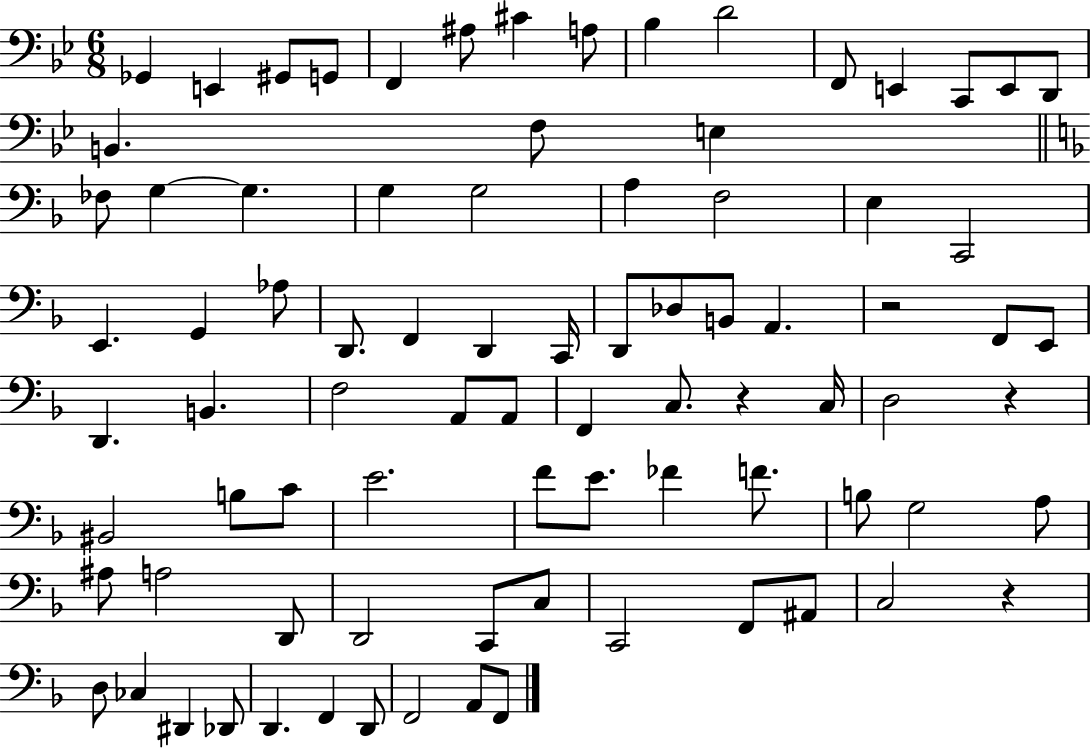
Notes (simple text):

Gb2/q E2/q G#2/e G2/e F2/q A#3/e C#4/q A3/e Bb3/q D4/h F2/e E2/q C2/e E2/e D2/e B2/q. F3/e E3/q Fb3/e G3/q G3/q. G3/q G3/h A3/q F3/h E3/q C2/h E2/q. G2/q Ab3/e D2/e. F2/q D2/q C2/s D2/e Db3/e B2/e A2/q. R/h F2/e E2/e D2/q. B2/q. F3/h A2/e A2/e F2/q C3/e. R/q C3/s D3/h R/q B#2/h B3/e C4/e E4/h. F4/e E4/e. Fb4/q F4/e. B3/e G3/h A3/e A#3/e A3/h D2/e D2/h C2/e C3/e C2/h F2/e A#2/e C3/h R/q D3/e Cb3/q D#2/q Db2/e D2/q. F2/q D2/e F2/h A2/e F2/e